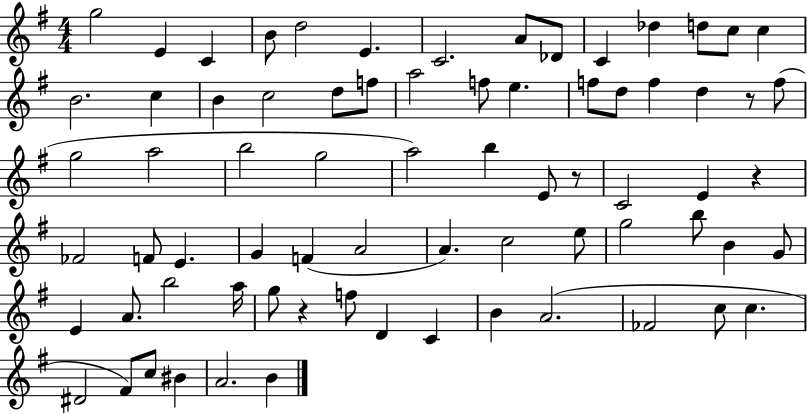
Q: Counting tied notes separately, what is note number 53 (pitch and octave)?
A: B5